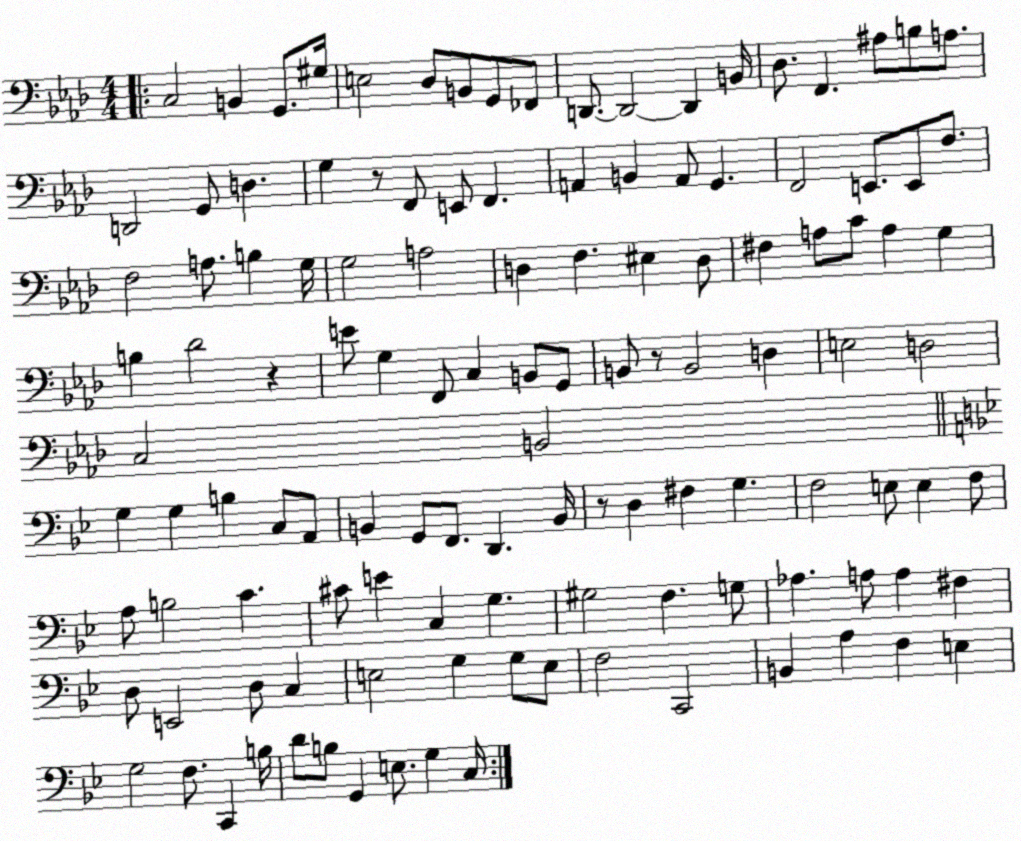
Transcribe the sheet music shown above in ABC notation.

X:1
T:
M:4/4
L:1/8
K:Ab clef=bass
|: C,4 =B,,2 G,,3/2 ^G,/2 | =E,4 D, =B,, G,, _F,, | =D,,3/2- =D,,4- =D,,2 =B,,/2 | D,3/2 F,,3 ^A, =B, =A,3/2 |
=D,,4 G,, =D,3 | G,2 z F,, =E,, F,,3 | =A,,2 =B,,2 =A,, G,,3 | F,,4 =E,,3/2 =E,, F,3/2 |
F,4 =A,3/2 =B,2 G,/2 | G,4 =A,4 | =D,2 F,3 ^E,2 =D, | ^F,2 =A, C =A,2 G,2 |
=B,2 D4 z2 | =E G,2 F,, C,2 =B,, G,, | =B,, z =B,,4 =D,2 | =E,4 =D,4 |
C,4 =B,,4 ||
K:Gm clef=bass
G,2 G,2 =B,2 C, A,, | =B,,2 G,, F,,3/2 D,,3 =B,,/2 | z D,2 ^F,2 G,3 | F,4 =E, =E,2 F, |
A, =B,4 C3 | ^C =E2 =C,2 G,3 | ^G,4 F,3 =G, | _A,3 =A, =A,2 ^F,2 |
D, =E,,4 D, C,2 | =E,4 G,2 G, =E, | F,4 C,,4 | =B,,2 A,2 F,2 =E,2 |
G,4 F,3/2 C,,2 =B,/2 | D =B, G,,2 =E,3/2 G,2 C,/2 :|